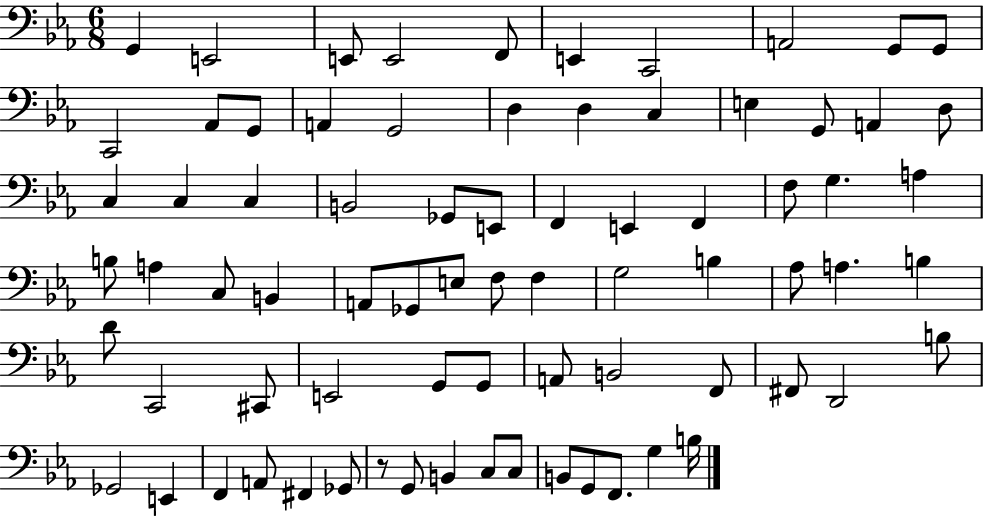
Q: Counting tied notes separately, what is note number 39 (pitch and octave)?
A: A2